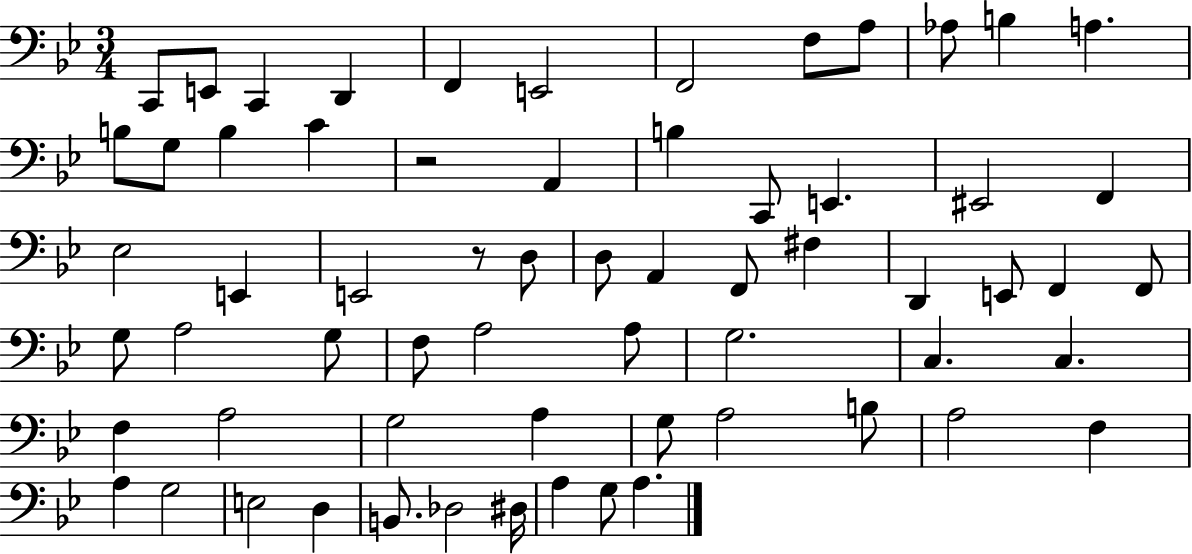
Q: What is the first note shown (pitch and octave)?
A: C2